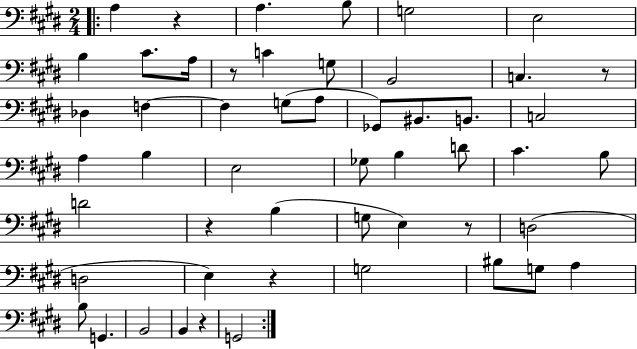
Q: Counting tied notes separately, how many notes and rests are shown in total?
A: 52